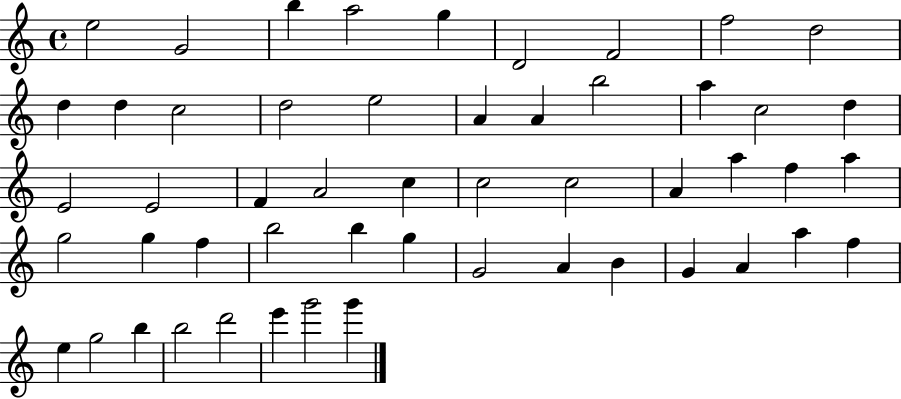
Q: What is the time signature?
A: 4/4